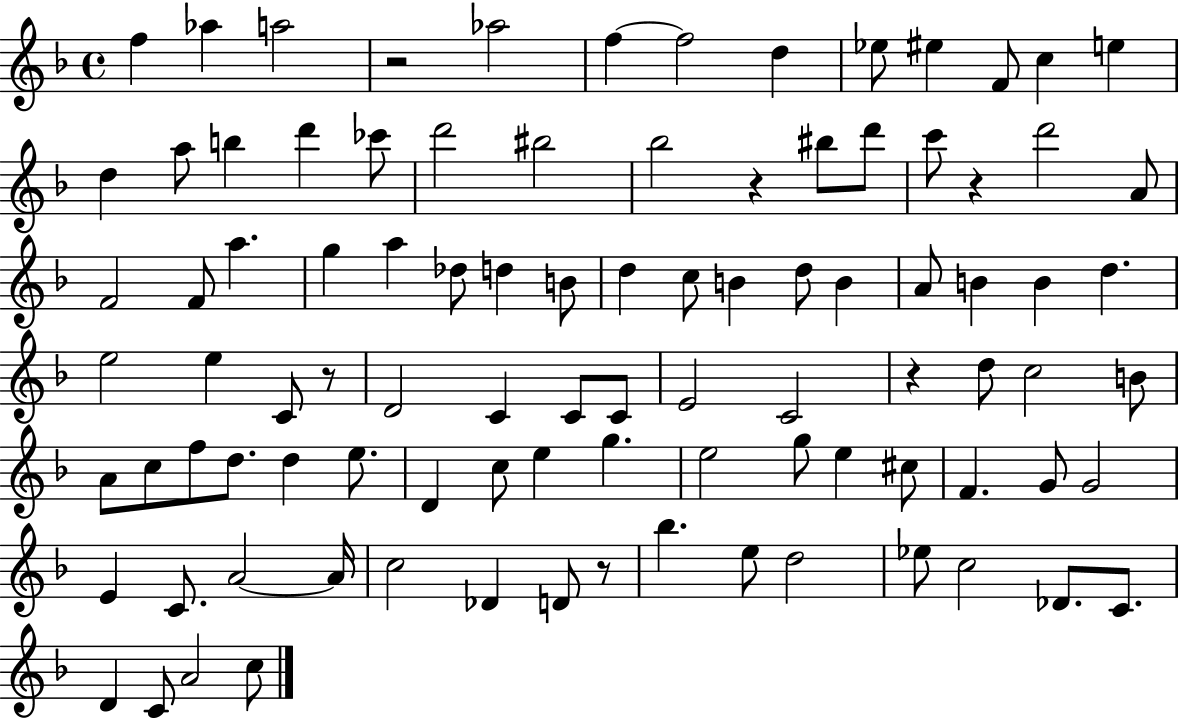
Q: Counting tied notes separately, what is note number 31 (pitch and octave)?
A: Db5